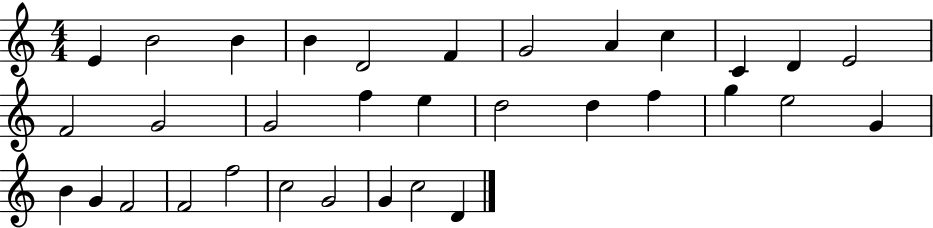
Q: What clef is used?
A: treble